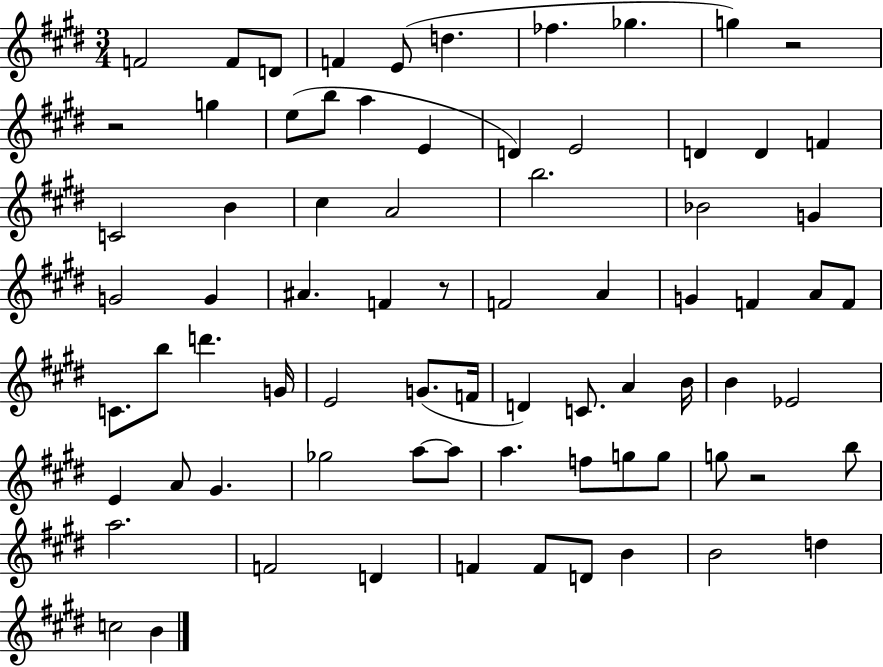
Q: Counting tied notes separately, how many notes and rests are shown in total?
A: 76